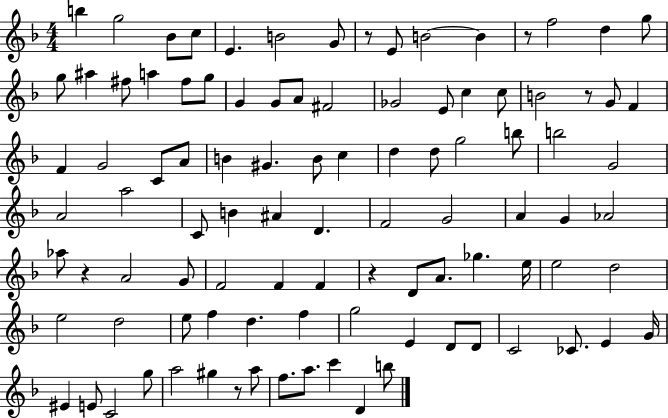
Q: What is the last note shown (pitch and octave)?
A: B5